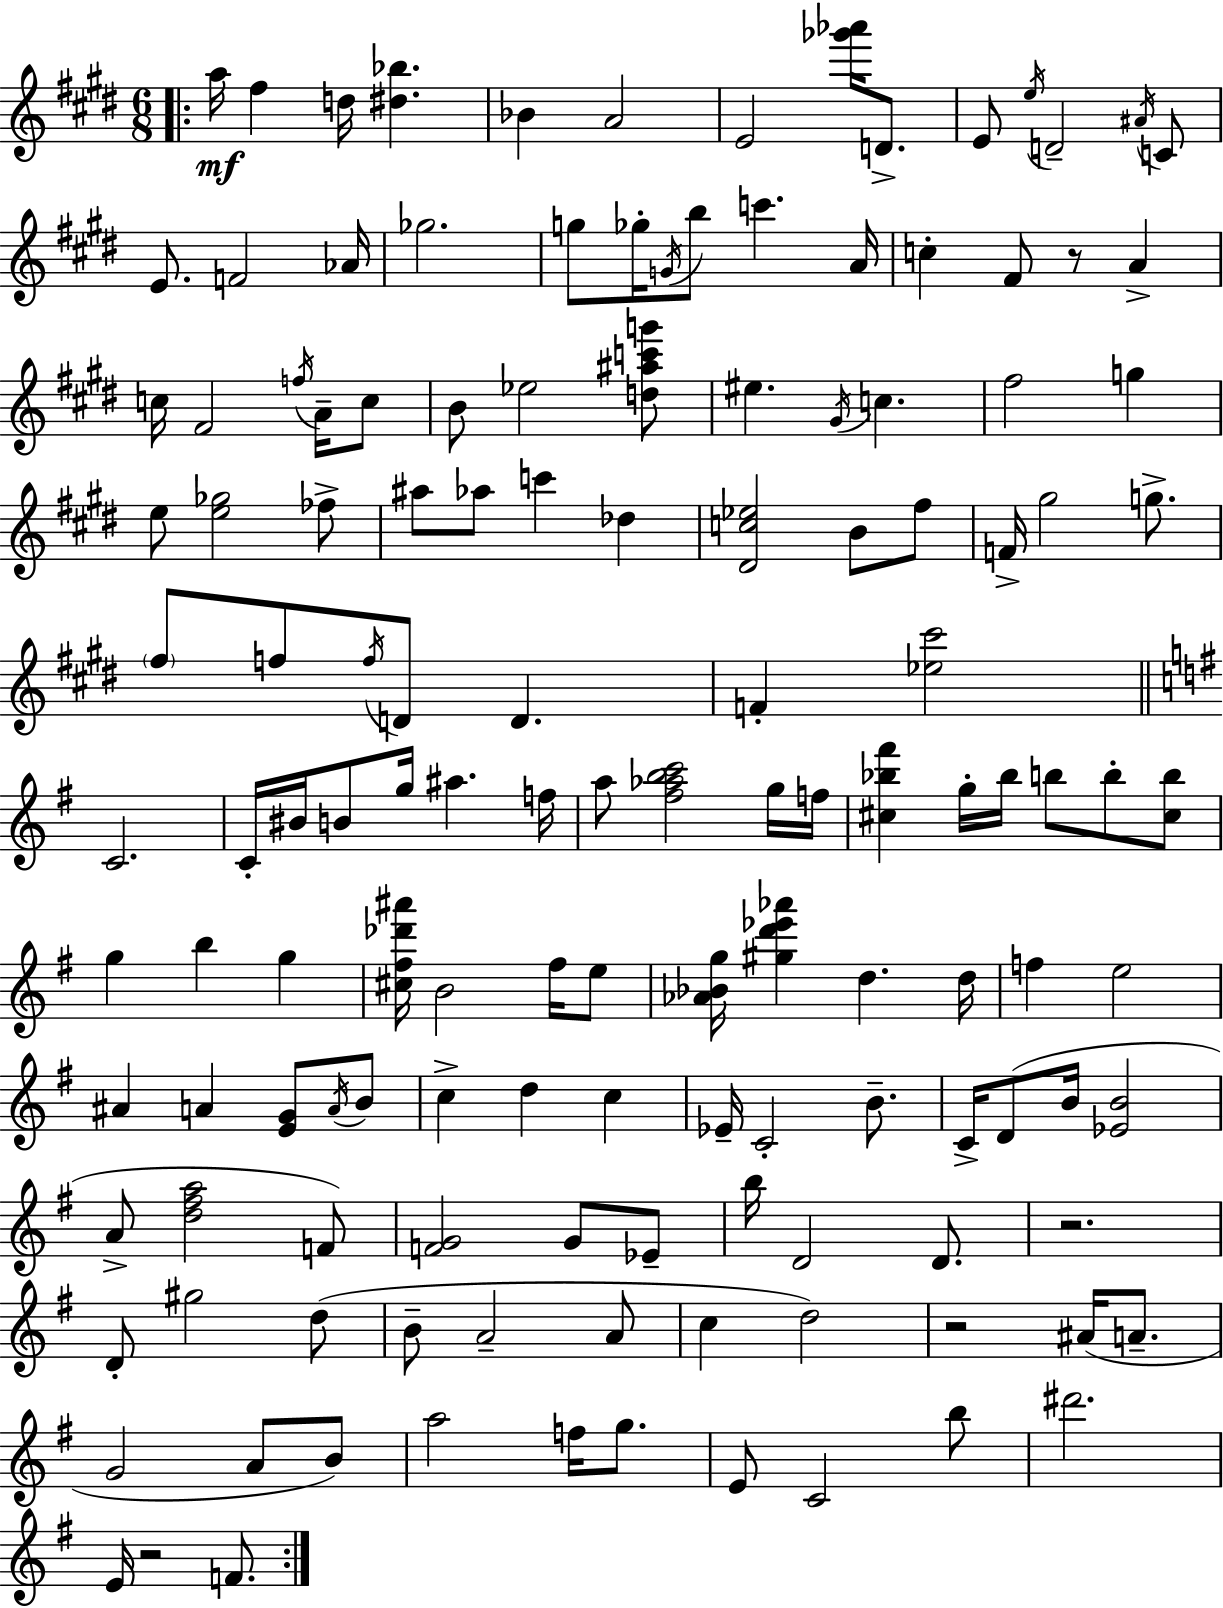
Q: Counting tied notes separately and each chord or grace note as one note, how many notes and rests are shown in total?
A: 140